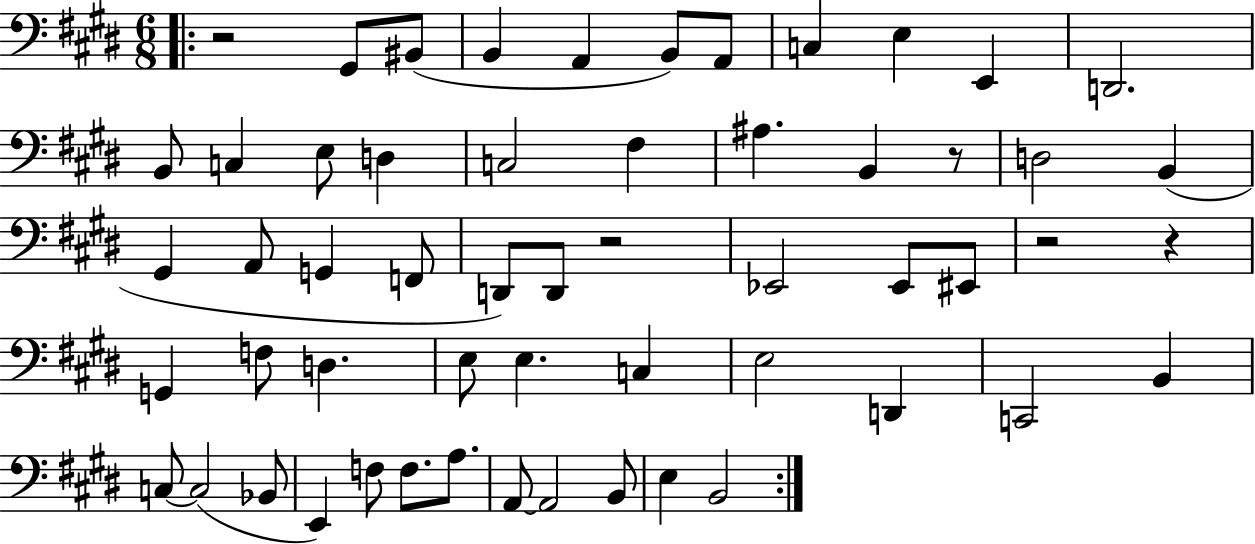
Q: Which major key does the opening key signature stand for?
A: E major